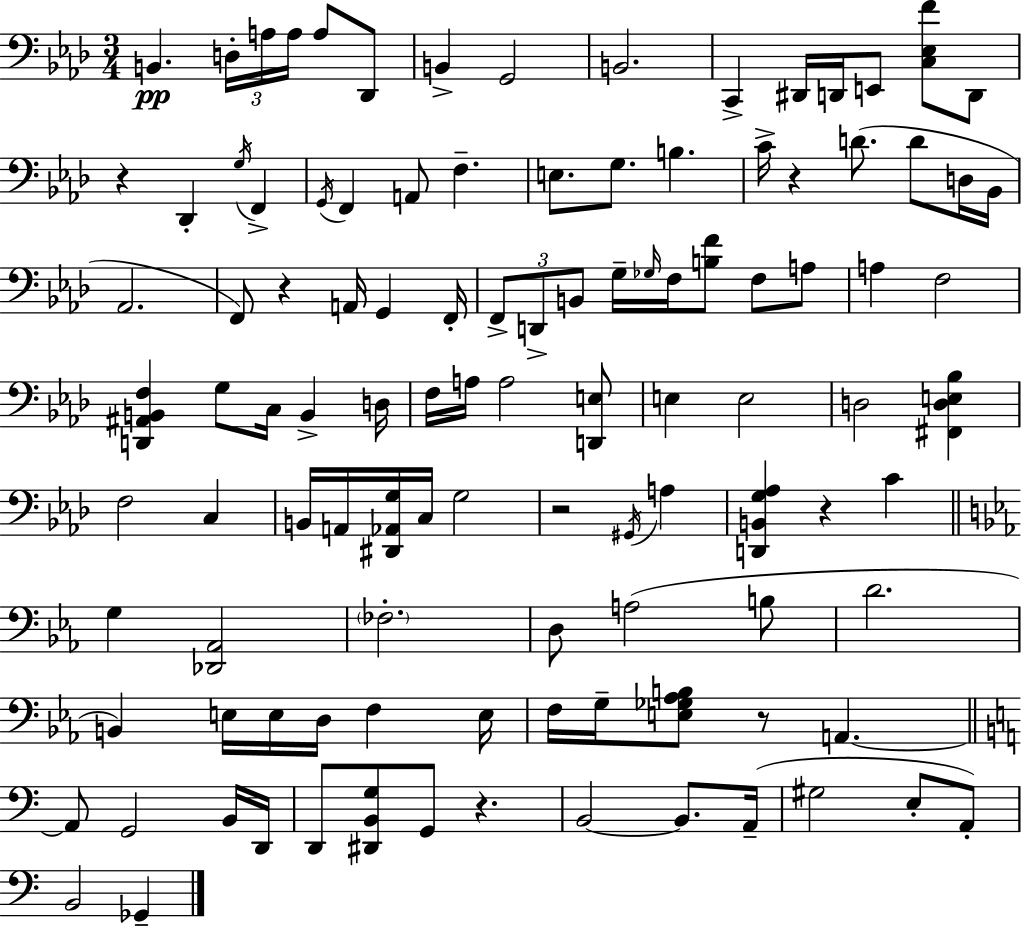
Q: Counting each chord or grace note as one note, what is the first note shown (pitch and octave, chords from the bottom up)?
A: B2